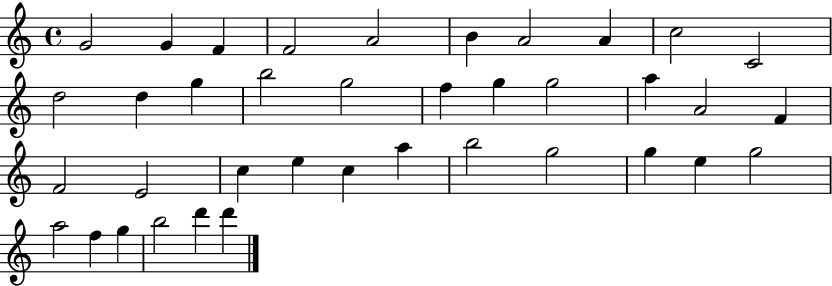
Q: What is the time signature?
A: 4/4